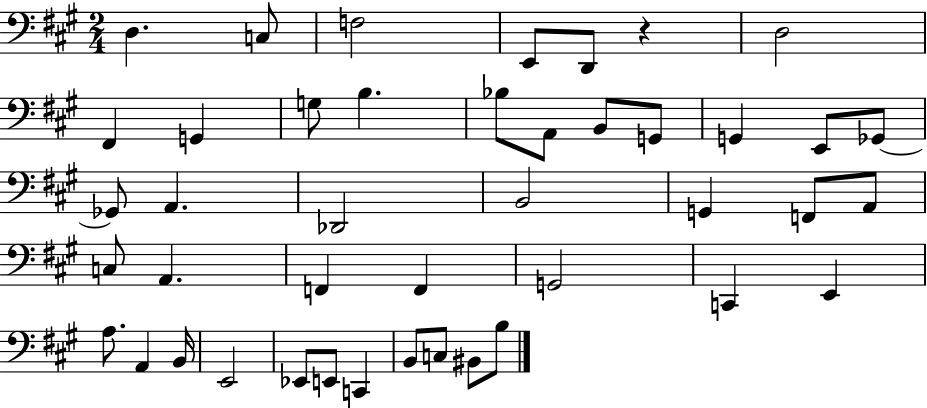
D3/q. C3/e F3/h E2/e D2/e R/q D3/h F#2/q G2/q G3/e B3/q. Bb3/e A2/e B2/e G2/e G2/q E2/e Gb2/e Gb2/e A2/q. Db2/h B2/h G2/q F2/e A2/e C3/e A2/q. F2/q F2/q G2/h C2/q E2/q A3/e. A2/q B2/s E2/h Eb2/e E2/e C2/q B2/e C3/e B#2/e B3/e